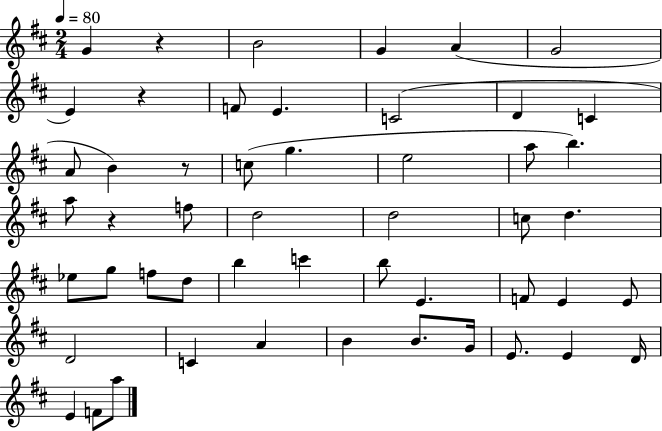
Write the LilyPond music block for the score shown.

{
  \clef treble
  \numericTimeSignature
  \time 2/4
  \key d \major
  \tempo 4 = 80
  g'4 r4 | b'2 | g'4 a'4( | g'2 | \break e'4) r4 | f'8 e'4. | c'2( | d'4 c'4 | \break a'8 b'4) r8 | c''8( g''4. | e''2 | a''8 b''4.) | \break a''8 r4 f''8 | d''2 | d''2 | c''8 d''4. | \break ees''8 g''8 f''8 d''8 | b''4 c'''4 | b''8 e'4. | f'8 e'4 e'8 | \break d'2 | c'4 a'4 | b'4 b'8. g'16 | e'8. e'4 d'16 | \break e'4 f'8 a''8 | \bar "|."
}